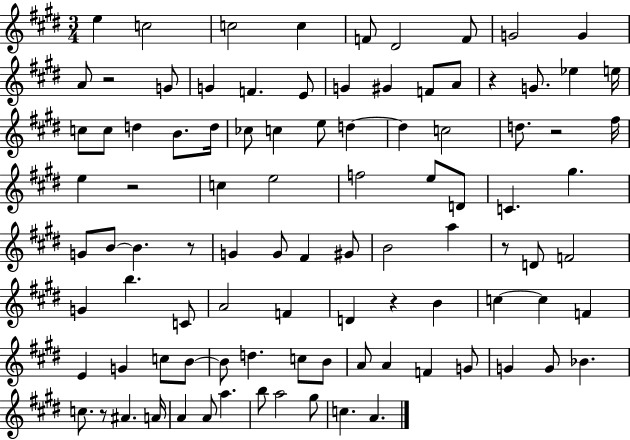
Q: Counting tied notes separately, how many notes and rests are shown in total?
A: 97